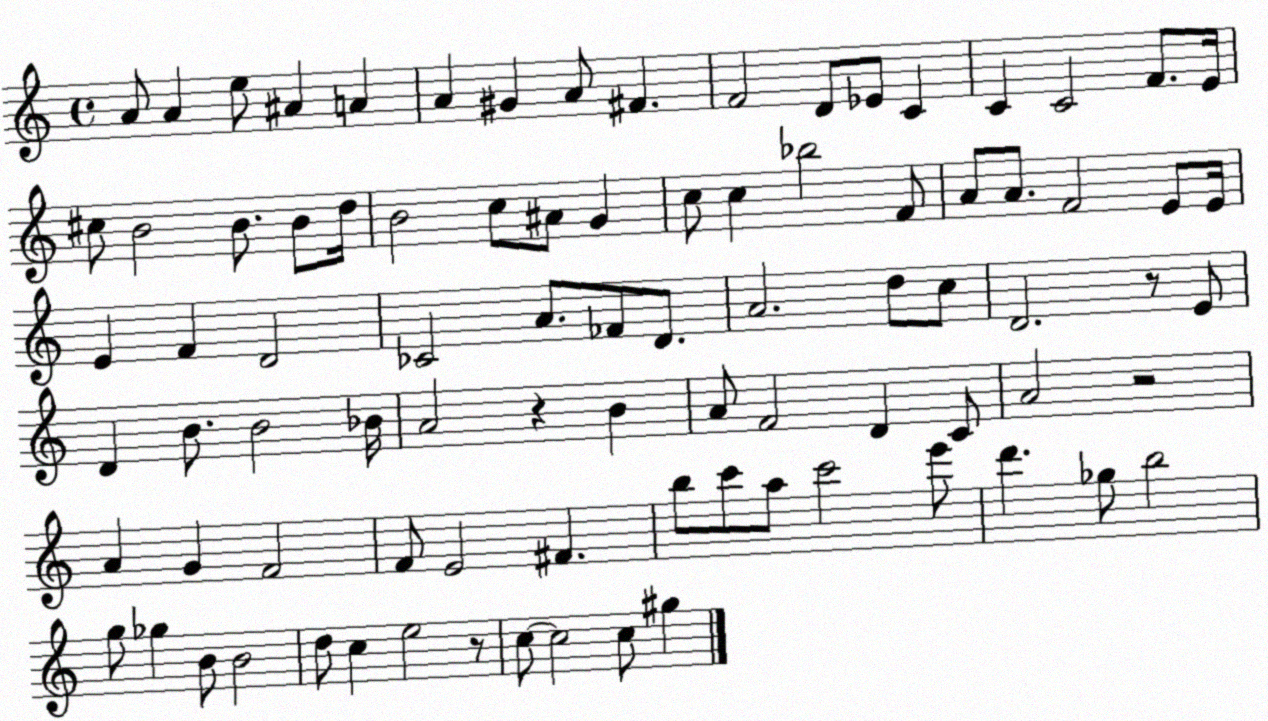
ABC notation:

X:1
T:
M:C
L:1/8
K:C
A A2 e ^A2 =A2 | A2 ^G2 A ^F3 | F4 D _E C2 | C2 C4 F3/2 E/2 |
^c B4 B3/2 B d/2 | B4 c ^A G2 | c c2 _b4 F | A A3/2 F4 E E/2 |
E2 F2 D4 | _C4 A3/2 _F D3/2 | A6 d c | D6 z E |
D2 B3/2 B4 _B/2 | A4 z2 B2 | A F4 D2 C | A4 z4 |
A2 G2 F4 | F E4 ^F3 | b c' a c'4 e' | d'3 _g b4 |
g _g2 B B4 | d c2 e4 z | c- c4 c ^g2 |]